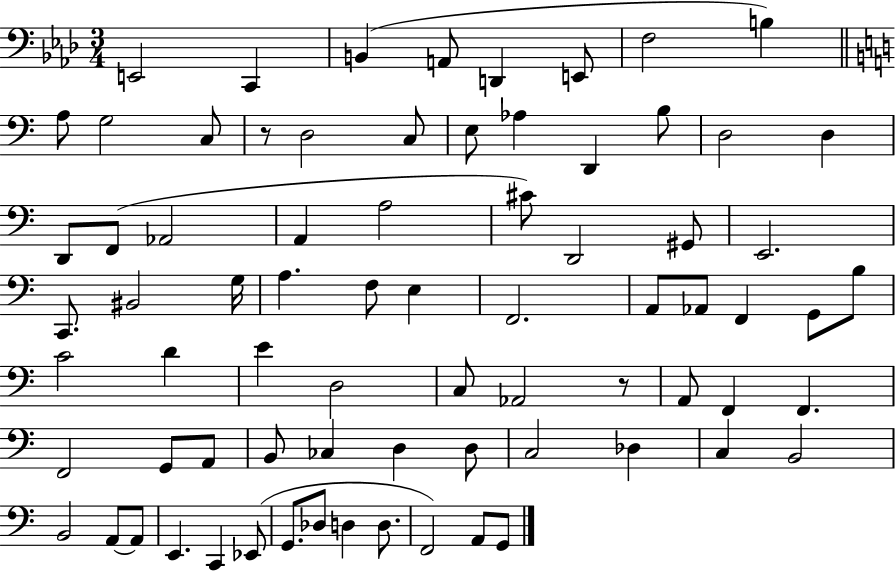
E2/h C2/q B2/q A2/e D2/q E2/e F3/h B3/q A3/e G3/h C3/e R/e D3/h C3/e E3/e Ab3/q D2/q B3/e D3/h D3/q D2/e F2/e Ab2/h A2/q A3/h C#4/e D2/h G#2/e E2/h. C2/e. B#2/h G3/s A3/q. F3/e E3/q F2/h. A2/e Ab2/e F2/q G2/e B3/e C4/h D4/q E4/q D3/h C3/e Ab2/h R/e A2/e F2/q F2/q. F2/h G2/e A2/e B2/e Cb3/q D3/q D3/e C3/h Db3/q C3/q B2/h B2/h A2/e A2/e E2/q. C2/q Eb2/e G2/e. Db3/e D3/q D3/e. F2/h A2/e G2/e